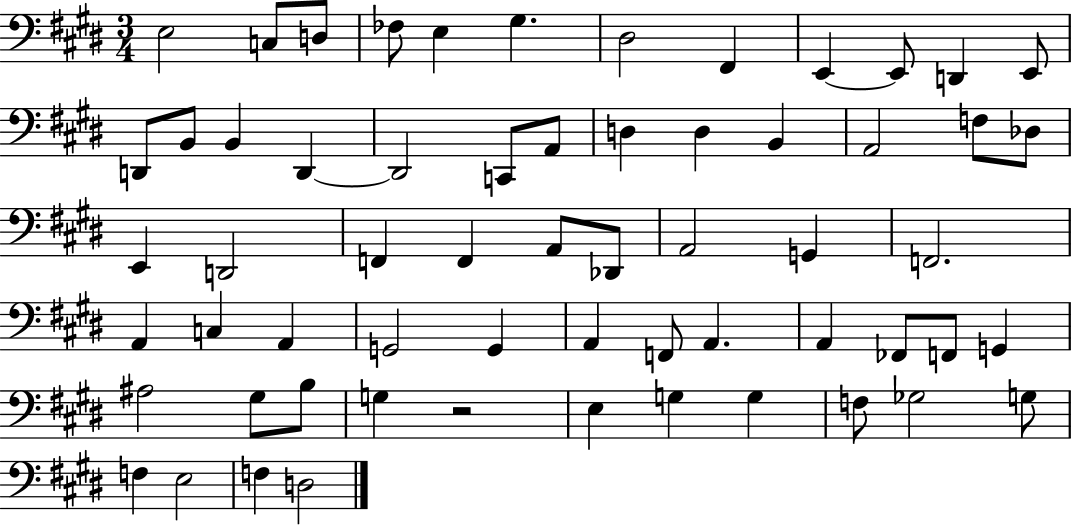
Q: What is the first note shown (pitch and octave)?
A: E3